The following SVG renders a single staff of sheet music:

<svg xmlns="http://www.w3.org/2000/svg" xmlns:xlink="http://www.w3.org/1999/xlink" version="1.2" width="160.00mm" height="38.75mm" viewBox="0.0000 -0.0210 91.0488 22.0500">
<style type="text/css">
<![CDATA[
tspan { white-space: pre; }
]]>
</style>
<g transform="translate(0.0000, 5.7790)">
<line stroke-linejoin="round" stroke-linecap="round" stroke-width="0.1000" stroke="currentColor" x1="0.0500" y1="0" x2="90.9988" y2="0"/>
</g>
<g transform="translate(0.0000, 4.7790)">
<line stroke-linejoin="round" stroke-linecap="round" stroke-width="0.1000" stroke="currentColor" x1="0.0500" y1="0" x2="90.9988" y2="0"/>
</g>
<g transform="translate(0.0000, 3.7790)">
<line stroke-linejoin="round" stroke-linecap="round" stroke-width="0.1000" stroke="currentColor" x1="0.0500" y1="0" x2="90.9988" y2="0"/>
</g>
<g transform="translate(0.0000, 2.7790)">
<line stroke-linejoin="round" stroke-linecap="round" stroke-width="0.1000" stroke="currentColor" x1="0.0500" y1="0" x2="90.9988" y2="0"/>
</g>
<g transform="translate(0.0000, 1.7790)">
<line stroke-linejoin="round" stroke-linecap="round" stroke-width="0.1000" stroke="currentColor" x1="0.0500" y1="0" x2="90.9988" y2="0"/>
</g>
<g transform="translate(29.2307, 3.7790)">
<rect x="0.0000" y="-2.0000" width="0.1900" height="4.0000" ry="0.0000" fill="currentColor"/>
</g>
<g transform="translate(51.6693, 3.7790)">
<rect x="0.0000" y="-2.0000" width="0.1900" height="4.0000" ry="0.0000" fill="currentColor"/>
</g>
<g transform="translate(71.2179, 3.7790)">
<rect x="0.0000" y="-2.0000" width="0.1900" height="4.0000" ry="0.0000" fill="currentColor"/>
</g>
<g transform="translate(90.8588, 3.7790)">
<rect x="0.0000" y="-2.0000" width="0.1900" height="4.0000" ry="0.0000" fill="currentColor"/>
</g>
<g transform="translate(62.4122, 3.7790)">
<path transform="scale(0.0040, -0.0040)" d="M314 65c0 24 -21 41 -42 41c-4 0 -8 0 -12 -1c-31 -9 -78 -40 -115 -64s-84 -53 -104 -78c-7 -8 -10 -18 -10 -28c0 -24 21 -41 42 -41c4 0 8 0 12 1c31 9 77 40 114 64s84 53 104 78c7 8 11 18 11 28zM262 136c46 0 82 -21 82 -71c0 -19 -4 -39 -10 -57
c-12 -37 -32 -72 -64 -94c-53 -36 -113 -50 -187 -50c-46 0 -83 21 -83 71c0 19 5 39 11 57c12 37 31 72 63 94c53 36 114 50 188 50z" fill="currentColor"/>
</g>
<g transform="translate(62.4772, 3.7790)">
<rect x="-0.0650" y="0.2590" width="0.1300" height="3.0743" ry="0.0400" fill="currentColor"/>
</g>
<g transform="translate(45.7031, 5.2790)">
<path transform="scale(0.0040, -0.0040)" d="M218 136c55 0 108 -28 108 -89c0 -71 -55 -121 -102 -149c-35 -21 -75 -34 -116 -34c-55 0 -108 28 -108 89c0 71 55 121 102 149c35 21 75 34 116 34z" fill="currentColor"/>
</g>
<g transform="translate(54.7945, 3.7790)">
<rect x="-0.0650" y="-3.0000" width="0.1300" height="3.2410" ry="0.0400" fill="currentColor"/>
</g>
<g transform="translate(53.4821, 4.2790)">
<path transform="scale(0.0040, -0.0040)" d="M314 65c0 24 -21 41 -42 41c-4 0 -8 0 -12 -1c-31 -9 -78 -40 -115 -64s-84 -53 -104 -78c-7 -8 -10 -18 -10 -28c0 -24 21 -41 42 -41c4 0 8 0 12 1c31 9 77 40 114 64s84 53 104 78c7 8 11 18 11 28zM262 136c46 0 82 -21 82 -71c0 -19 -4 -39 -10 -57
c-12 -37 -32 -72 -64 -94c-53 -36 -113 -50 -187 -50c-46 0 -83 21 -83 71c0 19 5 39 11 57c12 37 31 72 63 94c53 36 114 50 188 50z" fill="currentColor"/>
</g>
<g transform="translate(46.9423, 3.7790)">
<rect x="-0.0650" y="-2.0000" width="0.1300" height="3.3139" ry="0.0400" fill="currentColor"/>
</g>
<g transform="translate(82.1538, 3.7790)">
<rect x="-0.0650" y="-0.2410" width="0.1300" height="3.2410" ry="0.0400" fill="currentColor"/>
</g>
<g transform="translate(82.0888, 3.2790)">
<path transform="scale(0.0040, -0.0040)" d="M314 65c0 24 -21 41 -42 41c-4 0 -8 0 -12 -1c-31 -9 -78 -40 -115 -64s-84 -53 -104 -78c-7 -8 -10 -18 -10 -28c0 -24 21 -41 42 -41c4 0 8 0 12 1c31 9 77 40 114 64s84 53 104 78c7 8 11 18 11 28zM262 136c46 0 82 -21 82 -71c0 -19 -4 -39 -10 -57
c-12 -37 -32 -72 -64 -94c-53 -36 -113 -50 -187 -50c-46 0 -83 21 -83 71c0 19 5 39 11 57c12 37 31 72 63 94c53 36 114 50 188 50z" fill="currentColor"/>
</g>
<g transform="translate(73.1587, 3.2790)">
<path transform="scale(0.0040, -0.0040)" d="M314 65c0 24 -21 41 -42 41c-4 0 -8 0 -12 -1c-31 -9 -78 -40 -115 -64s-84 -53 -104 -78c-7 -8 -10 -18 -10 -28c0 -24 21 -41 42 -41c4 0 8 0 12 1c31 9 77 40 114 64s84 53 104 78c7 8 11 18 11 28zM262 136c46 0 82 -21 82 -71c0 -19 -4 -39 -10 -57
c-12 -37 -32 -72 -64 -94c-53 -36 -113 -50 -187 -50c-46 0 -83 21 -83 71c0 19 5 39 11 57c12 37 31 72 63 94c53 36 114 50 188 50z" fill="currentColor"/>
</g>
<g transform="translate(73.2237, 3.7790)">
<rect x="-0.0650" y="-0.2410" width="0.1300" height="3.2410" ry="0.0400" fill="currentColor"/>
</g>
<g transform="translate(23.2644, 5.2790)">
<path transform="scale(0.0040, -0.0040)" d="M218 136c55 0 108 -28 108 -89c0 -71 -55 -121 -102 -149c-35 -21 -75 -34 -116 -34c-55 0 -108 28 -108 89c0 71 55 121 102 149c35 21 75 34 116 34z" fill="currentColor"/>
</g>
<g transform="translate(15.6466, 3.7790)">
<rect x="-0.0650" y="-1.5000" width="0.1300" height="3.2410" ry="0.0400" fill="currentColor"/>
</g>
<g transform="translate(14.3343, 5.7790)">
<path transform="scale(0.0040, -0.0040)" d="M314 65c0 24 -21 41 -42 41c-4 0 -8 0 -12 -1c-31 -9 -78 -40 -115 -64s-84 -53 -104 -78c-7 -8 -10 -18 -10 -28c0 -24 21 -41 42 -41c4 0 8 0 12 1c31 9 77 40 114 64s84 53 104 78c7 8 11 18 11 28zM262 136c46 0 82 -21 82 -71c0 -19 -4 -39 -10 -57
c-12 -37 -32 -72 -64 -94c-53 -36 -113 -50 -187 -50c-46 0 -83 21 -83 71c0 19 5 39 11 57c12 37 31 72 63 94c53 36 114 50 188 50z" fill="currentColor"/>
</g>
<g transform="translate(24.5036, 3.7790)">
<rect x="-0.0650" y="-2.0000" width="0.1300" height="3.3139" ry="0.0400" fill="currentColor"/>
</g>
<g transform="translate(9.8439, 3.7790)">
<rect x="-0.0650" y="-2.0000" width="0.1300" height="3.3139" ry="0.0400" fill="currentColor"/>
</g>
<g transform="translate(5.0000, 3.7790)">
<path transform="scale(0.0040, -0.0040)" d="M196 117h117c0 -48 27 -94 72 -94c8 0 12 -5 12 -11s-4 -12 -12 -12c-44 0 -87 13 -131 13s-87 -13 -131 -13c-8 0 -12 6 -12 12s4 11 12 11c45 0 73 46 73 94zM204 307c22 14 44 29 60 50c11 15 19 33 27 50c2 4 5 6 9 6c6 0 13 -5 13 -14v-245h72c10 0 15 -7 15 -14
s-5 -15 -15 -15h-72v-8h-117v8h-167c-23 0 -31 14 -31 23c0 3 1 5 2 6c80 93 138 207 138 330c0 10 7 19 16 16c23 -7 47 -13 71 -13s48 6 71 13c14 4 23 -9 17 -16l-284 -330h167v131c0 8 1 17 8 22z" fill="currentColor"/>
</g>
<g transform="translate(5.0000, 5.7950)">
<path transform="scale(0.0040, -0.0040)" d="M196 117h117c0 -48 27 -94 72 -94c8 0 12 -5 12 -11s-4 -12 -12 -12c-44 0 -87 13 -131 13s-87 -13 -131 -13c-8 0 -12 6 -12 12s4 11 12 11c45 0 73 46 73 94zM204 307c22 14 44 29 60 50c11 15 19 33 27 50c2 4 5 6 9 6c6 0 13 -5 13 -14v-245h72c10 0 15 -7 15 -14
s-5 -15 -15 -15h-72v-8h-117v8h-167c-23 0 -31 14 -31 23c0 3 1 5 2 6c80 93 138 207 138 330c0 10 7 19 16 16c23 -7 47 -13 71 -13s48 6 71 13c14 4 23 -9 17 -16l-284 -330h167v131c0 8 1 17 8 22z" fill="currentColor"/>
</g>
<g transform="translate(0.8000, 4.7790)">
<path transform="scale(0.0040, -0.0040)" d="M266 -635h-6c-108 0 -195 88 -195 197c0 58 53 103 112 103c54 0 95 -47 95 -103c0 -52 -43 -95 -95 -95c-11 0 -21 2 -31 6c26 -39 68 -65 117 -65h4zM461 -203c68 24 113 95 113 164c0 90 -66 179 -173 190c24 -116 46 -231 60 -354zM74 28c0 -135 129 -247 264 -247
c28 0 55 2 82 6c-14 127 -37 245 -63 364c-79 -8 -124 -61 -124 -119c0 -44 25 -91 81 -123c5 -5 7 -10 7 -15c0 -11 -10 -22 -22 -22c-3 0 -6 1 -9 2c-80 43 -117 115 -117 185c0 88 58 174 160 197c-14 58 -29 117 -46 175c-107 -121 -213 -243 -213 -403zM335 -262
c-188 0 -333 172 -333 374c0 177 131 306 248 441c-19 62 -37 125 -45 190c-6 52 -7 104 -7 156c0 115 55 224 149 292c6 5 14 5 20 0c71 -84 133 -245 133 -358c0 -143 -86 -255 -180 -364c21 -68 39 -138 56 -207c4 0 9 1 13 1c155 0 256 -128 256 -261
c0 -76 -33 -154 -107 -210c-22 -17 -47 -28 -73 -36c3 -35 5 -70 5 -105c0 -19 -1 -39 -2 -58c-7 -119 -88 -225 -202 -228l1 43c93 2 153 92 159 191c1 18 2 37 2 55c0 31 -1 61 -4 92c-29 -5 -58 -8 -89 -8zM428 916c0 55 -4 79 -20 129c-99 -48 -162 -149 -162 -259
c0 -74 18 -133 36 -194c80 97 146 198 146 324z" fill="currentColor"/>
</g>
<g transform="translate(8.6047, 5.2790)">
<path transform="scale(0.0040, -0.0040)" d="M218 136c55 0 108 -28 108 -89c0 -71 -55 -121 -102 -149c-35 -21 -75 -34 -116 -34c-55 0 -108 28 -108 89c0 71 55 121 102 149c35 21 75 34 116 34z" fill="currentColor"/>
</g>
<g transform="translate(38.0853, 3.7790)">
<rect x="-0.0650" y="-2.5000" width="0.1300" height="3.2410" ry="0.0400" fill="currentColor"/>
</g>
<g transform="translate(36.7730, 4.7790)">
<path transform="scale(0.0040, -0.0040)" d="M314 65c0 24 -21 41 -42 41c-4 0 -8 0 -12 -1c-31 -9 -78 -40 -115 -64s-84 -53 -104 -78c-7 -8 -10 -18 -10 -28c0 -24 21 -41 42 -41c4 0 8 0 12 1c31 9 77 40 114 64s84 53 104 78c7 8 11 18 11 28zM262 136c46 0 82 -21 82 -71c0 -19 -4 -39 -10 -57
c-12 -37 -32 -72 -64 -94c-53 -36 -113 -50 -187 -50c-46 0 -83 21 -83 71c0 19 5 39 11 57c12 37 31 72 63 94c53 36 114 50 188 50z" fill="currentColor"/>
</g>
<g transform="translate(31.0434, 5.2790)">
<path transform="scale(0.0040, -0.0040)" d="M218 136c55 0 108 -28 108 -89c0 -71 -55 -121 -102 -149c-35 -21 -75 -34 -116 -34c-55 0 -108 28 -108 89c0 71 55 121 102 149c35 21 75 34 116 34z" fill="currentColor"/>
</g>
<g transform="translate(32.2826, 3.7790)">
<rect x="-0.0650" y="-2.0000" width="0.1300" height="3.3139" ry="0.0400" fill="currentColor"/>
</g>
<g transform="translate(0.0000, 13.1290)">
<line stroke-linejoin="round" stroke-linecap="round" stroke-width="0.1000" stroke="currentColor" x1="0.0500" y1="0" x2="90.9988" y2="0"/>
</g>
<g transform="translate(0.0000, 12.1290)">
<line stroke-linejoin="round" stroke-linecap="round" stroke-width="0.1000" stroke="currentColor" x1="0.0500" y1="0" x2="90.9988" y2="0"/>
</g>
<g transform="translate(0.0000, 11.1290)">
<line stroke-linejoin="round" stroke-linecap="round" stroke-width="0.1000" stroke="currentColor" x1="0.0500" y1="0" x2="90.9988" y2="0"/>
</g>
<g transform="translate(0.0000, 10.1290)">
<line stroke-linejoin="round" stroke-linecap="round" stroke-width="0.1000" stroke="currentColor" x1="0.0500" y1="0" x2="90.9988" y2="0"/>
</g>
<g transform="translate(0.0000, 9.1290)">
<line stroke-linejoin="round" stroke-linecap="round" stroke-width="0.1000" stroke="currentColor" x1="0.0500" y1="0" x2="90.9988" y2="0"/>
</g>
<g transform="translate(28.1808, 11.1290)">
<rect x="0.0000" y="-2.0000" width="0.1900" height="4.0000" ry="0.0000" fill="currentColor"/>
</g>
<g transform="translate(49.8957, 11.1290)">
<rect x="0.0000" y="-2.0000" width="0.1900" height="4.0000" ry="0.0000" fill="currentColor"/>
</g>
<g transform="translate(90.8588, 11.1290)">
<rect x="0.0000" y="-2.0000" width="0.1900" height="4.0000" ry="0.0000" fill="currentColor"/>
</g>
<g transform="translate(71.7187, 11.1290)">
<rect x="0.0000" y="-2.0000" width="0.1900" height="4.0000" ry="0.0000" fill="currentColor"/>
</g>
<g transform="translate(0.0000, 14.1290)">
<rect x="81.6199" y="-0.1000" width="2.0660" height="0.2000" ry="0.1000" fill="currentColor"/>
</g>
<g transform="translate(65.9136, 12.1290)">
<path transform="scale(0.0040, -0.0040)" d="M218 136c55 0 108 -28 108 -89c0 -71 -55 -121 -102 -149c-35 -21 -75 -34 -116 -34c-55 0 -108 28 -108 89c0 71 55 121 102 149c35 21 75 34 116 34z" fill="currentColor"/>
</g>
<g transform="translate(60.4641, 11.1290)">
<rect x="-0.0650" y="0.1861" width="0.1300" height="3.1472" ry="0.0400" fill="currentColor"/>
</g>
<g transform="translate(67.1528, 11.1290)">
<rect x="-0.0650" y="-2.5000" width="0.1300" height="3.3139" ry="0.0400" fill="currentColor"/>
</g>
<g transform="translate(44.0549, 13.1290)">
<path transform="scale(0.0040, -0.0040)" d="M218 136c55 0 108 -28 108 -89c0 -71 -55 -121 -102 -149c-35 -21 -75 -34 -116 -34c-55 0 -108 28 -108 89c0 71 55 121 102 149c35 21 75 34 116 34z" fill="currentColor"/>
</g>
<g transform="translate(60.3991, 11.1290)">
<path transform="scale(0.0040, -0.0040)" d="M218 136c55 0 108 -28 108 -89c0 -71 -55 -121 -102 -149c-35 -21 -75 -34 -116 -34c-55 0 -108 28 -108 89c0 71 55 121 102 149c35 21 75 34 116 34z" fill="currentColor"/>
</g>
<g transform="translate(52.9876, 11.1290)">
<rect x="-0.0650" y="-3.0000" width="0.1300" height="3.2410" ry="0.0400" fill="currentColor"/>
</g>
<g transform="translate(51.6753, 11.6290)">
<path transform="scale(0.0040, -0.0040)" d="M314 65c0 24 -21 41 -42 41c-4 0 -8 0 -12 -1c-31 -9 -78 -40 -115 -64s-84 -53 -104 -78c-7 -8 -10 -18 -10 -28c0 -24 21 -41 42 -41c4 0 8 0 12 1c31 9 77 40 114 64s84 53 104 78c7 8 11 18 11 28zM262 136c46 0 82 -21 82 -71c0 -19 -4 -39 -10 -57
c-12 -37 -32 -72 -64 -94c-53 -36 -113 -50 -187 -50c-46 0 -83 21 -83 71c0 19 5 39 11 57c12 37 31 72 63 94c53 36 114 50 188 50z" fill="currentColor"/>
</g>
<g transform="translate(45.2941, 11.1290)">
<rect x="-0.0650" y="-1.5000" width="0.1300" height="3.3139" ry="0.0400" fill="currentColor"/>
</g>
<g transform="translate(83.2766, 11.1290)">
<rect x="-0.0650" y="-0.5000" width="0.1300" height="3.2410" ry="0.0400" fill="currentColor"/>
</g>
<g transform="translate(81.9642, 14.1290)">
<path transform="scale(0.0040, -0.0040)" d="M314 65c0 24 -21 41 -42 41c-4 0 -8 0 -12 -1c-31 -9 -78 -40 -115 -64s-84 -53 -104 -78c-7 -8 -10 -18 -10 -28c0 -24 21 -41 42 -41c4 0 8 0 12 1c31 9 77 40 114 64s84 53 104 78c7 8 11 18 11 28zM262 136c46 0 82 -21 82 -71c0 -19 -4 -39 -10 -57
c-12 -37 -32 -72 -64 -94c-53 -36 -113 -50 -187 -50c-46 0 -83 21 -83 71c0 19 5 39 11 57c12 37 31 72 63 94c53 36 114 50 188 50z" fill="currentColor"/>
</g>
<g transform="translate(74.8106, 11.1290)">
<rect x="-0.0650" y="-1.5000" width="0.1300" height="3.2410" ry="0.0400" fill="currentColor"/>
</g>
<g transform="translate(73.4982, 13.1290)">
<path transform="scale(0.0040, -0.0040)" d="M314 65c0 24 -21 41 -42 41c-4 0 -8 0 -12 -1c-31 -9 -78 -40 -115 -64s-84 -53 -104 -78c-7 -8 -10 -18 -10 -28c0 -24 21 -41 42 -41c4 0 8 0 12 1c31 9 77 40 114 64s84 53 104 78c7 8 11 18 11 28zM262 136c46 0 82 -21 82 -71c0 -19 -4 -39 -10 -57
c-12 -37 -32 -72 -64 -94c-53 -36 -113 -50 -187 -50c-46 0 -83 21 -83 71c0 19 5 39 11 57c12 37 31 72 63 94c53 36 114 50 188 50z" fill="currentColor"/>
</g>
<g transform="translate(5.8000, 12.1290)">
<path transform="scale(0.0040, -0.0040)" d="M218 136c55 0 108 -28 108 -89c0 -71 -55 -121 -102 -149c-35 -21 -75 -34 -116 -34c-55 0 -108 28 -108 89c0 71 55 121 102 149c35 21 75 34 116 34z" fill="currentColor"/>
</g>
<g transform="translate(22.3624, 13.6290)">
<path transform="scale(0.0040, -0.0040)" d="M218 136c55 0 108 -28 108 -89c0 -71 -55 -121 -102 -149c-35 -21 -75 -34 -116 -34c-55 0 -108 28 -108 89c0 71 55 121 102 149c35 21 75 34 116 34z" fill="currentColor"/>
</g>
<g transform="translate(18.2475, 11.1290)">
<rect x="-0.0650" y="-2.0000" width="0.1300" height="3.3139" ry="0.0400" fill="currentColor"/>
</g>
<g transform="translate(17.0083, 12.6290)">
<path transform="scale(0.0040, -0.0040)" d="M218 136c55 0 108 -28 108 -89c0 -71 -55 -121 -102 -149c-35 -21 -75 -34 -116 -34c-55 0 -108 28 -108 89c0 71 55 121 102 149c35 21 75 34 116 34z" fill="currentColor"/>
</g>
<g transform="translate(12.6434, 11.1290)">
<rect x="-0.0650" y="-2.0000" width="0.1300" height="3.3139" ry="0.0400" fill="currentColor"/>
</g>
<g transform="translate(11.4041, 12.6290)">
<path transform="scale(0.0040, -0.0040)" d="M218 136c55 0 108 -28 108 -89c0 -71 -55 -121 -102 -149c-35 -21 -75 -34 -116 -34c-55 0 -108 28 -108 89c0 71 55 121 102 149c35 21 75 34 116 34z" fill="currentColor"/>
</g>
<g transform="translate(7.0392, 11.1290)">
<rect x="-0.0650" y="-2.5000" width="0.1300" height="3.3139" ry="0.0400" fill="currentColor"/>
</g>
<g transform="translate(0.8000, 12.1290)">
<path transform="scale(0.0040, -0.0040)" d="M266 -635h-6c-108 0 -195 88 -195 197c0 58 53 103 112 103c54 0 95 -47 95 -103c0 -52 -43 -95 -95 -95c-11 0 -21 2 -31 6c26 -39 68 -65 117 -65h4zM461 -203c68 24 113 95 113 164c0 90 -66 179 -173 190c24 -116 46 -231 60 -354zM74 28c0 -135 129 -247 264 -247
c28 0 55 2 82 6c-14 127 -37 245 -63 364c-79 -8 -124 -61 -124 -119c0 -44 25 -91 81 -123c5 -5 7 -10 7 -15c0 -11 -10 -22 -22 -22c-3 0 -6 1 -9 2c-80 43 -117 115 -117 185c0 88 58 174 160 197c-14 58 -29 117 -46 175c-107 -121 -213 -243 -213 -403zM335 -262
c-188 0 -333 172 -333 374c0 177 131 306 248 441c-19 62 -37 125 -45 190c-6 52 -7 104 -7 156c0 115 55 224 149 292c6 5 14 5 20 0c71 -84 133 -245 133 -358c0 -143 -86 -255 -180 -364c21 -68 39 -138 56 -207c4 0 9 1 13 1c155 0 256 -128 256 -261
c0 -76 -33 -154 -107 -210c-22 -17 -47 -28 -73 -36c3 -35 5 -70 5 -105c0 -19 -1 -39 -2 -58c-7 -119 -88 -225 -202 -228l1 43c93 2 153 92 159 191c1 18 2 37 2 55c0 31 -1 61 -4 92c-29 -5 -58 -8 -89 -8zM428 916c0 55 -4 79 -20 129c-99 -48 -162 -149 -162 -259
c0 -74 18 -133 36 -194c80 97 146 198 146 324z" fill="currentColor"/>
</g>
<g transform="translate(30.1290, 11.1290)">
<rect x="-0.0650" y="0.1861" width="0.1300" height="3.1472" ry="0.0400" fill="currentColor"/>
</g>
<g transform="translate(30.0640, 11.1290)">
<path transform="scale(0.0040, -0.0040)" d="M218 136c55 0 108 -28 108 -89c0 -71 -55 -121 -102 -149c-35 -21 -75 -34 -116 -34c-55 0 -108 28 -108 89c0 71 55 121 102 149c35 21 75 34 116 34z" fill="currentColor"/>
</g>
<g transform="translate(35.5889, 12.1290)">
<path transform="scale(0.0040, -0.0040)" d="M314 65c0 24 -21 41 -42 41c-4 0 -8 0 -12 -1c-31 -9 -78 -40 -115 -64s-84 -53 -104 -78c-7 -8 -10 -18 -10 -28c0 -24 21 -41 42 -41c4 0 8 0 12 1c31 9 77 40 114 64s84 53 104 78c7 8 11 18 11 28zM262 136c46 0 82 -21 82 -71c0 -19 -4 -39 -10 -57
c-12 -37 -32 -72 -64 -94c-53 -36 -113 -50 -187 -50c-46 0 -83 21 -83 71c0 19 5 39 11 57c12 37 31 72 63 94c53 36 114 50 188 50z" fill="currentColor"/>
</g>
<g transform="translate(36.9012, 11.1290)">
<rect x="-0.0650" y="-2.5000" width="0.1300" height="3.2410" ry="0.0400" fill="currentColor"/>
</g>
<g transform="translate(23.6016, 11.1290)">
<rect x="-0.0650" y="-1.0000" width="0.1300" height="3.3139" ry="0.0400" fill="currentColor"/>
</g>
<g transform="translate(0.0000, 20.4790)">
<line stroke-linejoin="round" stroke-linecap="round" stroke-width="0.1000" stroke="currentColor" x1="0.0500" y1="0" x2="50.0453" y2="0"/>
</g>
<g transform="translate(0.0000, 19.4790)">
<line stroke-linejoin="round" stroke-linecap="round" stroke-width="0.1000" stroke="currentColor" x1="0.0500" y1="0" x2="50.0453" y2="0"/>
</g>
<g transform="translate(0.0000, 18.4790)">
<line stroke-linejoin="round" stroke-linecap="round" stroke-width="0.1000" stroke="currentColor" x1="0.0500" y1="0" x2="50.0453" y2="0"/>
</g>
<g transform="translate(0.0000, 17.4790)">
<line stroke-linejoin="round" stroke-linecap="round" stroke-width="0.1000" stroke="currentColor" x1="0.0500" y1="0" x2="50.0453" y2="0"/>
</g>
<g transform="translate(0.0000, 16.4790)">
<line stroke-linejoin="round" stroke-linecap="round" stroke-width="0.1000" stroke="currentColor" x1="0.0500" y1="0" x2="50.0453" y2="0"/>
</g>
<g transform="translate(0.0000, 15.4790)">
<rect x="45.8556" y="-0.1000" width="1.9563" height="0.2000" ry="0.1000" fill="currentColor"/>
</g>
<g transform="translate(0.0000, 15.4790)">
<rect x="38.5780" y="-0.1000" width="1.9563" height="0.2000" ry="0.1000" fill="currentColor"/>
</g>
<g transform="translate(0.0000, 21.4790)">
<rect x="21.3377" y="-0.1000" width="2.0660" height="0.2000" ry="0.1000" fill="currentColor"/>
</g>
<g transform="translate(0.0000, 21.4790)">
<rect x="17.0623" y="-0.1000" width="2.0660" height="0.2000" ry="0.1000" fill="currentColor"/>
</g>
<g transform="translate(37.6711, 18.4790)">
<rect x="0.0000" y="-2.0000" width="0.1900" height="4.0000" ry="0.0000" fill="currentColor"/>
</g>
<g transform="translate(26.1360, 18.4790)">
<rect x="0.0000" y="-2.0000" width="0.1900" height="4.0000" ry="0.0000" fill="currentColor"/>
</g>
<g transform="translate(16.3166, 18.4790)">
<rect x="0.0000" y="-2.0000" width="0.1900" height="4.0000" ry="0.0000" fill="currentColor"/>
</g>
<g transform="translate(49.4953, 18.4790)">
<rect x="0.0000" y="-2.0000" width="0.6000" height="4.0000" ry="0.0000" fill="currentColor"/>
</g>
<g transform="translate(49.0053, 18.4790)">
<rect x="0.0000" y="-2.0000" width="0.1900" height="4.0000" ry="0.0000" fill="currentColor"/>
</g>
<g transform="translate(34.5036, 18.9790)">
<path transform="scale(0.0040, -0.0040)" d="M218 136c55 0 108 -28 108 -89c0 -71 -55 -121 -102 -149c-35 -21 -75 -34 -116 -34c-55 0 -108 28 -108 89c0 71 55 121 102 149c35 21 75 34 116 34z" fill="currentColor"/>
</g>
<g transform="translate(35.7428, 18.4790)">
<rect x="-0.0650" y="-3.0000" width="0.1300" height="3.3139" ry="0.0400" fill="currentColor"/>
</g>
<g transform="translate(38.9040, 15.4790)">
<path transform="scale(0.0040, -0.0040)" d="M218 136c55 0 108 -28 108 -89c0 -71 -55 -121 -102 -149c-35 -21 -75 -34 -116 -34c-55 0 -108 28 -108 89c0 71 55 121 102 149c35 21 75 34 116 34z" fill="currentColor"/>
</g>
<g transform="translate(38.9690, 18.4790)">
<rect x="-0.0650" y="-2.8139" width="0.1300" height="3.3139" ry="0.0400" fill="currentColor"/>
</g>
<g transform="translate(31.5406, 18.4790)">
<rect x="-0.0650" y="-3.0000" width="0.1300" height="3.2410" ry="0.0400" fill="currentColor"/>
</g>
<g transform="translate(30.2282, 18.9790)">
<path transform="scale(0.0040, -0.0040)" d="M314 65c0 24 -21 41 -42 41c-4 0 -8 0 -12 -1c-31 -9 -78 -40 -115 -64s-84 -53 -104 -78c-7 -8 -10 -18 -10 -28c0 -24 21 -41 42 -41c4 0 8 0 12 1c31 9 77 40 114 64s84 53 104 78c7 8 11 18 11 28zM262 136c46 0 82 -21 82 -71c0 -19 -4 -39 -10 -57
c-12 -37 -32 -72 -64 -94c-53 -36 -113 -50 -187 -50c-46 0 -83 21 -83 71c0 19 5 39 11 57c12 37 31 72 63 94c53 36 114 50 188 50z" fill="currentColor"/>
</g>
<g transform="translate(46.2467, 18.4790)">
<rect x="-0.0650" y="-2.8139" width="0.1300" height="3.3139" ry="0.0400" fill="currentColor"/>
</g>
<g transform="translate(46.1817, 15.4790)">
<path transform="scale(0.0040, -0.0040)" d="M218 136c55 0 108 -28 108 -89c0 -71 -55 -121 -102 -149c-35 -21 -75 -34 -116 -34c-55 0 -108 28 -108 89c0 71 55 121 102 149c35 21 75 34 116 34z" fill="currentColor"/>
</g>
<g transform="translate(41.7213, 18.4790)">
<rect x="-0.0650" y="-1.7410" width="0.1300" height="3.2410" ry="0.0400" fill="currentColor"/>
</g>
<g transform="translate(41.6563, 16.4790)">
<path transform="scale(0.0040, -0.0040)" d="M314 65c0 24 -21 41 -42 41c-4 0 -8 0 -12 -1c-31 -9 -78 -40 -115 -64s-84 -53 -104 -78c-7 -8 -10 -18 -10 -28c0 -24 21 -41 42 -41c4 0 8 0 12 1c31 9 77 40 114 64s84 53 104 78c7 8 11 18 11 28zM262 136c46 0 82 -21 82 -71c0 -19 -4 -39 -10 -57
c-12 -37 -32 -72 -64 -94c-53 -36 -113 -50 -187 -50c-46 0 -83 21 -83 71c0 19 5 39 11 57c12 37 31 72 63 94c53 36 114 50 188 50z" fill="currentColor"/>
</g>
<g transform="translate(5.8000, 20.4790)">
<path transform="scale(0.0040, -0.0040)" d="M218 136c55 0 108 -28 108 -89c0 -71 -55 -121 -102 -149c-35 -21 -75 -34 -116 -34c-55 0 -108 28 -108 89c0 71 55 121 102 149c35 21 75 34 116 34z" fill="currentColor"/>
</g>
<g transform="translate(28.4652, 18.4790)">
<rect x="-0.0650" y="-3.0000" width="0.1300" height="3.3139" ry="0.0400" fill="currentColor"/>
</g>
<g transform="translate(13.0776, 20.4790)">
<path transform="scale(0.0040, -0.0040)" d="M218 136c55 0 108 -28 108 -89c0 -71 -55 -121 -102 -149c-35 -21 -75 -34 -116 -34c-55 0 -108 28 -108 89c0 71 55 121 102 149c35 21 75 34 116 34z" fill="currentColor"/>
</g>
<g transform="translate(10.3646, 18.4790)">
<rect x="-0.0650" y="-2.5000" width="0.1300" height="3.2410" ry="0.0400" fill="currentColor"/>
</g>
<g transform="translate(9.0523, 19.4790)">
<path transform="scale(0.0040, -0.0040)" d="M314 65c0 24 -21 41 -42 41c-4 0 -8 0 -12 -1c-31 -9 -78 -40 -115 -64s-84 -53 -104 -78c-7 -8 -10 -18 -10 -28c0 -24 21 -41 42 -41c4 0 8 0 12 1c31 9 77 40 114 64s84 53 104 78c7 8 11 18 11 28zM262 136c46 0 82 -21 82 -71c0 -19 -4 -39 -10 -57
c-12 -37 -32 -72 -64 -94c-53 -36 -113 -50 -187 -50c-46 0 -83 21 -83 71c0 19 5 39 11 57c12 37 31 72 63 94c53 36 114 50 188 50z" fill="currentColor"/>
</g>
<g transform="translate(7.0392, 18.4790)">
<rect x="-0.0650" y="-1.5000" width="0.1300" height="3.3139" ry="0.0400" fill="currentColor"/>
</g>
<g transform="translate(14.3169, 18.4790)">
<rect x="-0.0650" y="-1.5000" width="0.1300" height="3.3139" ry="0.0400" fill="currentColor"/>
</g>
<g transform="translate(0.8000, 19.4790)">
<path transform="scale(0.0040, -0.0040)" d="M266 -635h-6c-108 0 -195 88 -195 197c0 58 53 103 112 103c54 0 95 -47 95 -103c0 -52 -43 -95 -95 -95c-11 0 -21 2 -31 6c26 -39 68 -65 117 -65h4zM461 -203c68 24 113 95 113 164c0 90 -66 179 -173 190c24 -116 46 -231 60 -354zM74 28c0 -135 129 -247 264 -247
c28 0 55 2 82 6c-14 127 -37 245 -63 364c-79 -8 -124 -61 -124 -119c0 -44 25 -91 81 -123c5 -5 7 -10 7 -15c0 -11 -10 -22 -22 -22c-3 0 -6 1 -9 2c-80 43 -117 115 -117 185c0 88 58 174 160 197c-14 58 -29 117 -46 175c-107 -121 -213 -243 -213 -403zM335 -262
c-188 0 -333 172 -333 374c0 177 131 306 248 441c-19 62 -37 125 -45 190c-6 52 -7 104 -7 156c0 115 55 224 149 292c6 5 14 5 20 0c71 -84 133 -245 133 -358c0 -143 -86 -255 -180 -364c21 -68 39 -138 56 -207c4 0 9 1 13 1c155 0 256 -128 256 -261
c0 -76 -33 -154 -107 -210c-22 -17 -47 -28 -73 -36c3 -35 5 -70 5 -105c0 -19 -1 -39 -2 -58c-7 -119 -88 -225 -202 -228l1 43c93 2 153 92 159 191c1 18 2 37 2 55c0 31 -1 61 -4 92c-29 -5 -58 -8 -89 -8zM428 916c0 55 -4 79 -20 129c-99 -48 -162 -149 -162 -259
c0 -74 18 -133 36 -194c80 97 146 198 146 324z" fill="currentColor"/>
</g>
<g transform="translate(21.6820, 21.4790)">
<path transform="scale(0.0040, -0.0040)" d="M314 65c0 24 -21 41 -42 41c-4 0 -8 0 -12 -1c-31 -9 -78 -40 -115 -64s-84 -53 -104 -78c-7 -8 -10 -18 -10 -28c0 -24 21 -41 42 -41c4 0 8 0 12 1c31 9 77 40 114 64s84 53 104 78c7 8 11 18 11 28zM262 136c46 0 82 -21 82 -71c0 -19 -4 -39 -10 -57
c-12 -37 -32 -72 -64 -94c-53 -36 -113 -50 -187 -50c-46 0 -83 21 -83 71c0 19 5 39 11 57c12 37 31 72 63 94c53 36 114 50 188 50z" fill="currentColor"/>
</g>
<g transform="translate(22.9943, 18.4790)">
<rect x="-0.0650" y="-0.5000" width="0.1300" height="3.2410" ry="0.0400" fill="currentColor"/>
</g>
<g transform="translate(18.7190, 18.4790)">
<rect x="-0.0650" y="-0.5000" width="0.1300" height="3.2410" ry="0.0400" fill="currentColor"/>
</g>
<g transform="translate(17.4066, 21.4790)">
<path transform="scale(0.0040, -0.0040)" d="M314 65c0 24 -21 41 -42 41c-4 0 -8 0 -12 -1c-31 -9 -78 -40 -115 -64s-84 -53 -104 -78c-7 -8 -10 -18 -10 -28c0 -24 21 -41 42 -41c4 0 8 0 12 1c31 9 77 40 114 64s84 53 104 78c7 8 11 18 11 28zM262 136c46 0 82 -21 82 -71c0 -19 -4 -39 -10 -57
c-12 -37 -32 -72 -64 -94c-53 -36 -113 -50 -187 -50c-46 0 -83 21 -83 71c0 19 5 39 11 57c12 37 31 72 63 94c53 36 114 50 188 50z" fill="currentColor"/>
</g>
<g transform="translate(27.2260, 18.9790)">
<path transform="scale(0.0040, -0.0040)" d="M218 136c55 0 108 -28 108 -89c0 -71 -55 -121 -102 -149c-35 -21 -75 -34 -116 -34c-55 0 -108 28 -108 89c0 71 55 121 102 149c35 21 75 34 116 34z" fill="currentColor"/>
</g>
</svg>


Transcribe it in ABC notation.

X:1
T:
M:4/4
L:1/8
K:C
F2 E4 F2 | F2 G4 F2 | A4 B4 | c4 c4 |
G2 F2 F2 D2 | B2 G4 E2 | A4 B2 G2 | E4 C4 |
E2 G4 E2 | C4 C4 | A2 A4 A2 | a2 f4 a2 |]